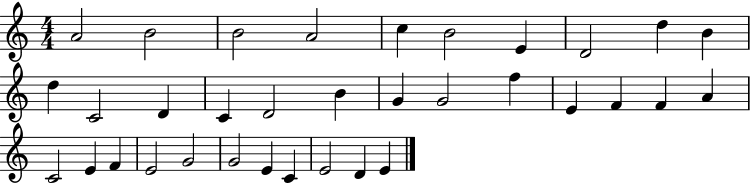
X:1
T:
M:4/4
L:1/8
K:C
A4 B4 | B4 A4 | c2 B4 E2 | D4 d2 B2 |
d2 C4 D2 | C2 D4 B2 | G2 G4 f2 | E2 F2 F2 A2 |
C4 E2 F2 | E4 G4 | G4 E2 C2 | E4 D2 E2 |]